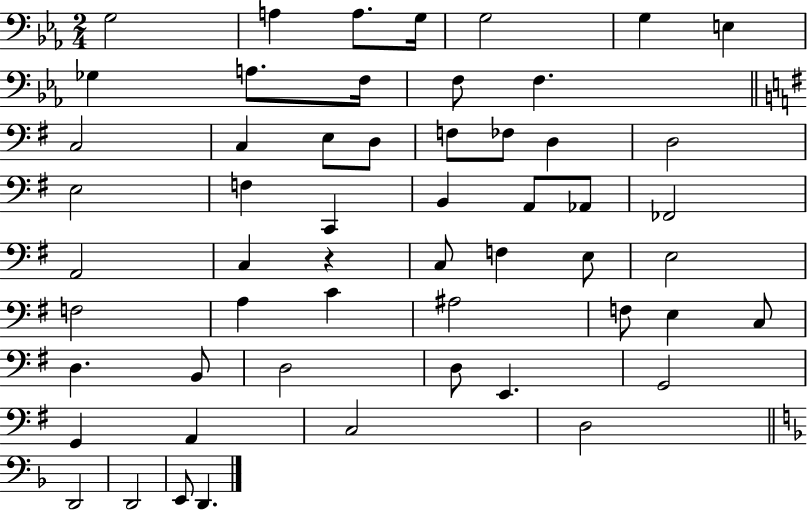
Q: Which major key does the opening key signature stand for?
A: Eb major